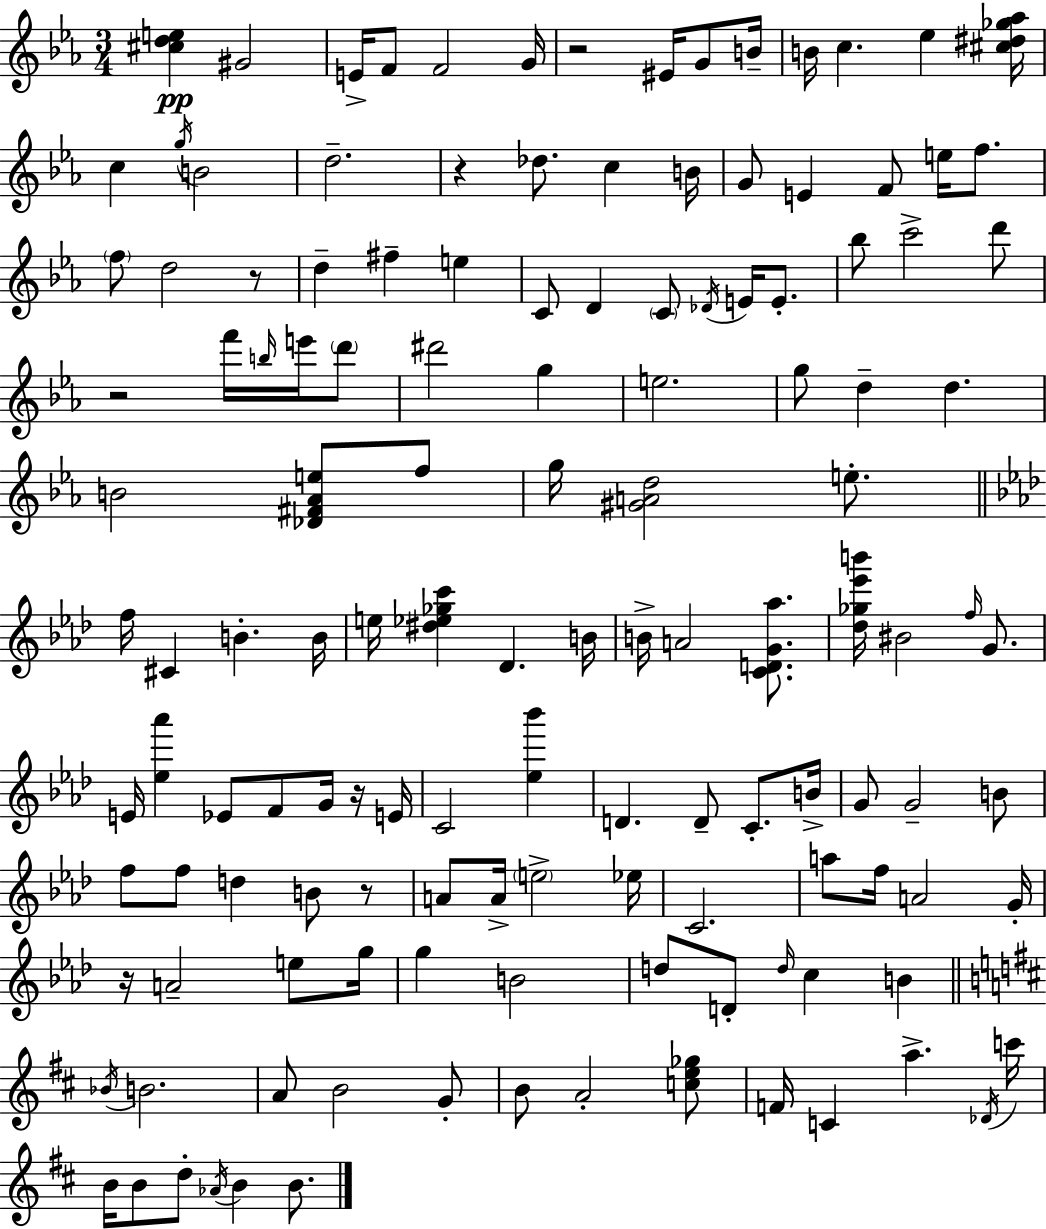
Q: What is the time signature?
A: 3/4